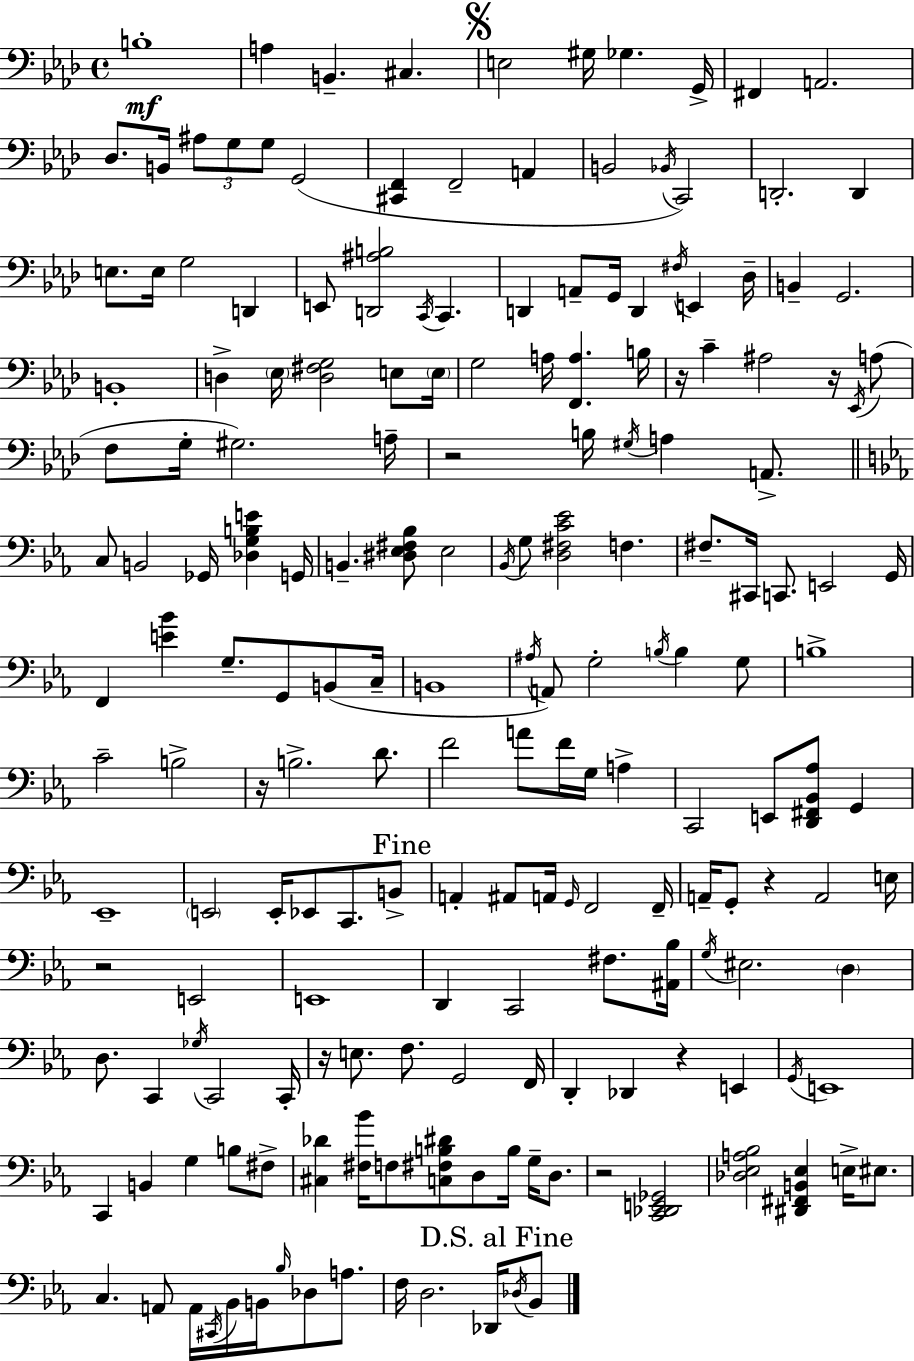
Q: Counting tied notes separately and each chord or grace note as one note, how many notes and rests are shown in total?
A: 187